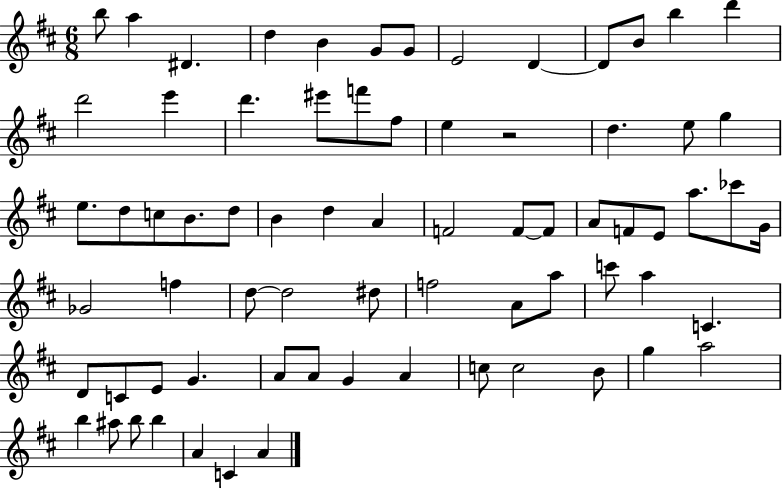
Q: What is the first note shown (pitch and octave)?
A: B5